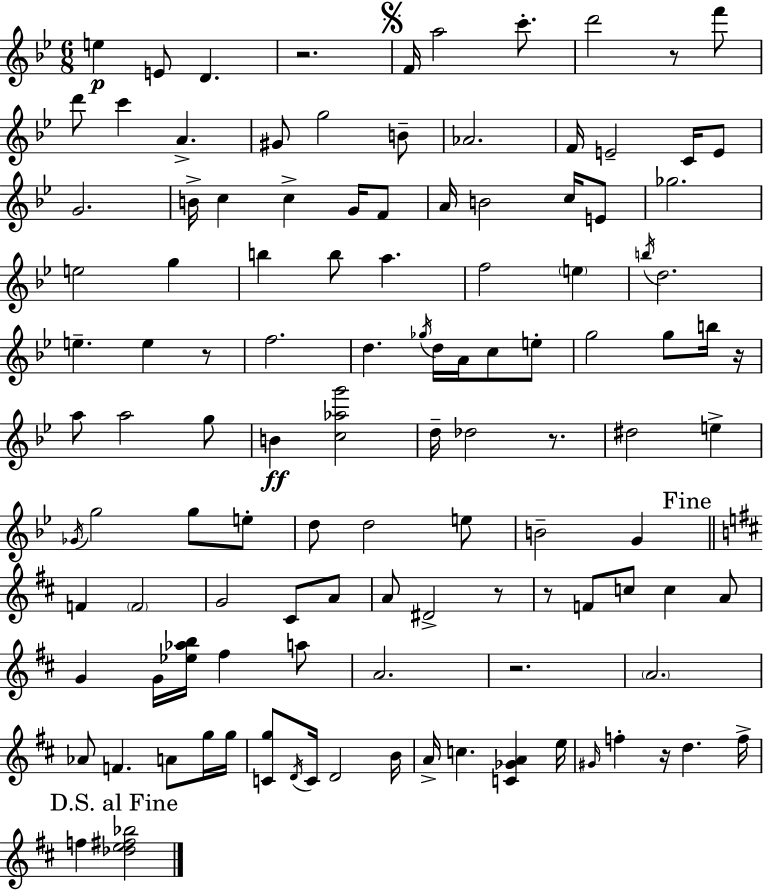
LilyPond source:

{
  \clef treble
  \numericTimeSignature
  \time 6/8
  \key g \minor
  e''4\p e'8 d'4. | r2. | \mark \markup { \musicglyph "scripts.segno" } f'16 a''2 c'''8.-. | d'''2 r8 f'''8 | \break d'''8 c'''4 a'4.-> | gis'8 g''2 b'8-- | aes'2. | f'16 e'2-- c'16 e'8 | \break g'2. | b'16-> c''4 c''4-> g'16 f'8 | a'16 b'2 c''16 e'8 | ges''2. | \break e''2 g''4 | b''4 b''8 a''4. | f''2 \parenthesize e''4 | \acciaccatura { b''16 } d''2. | \break e''4.-- e''4 r8 | f''2. | d''4. \acciaccatura { ges''16 } d''16 a'16 c''8 e''8-. | g''2 g''8 b''16 r16 | \break a''8 a''2 g''8 | b'4\ff <c'' aes'' g'''>2 | d''16-- des''2 r8. | dis''2 e''4-> | \break \acciaccatura { ges'16 } g''2 g''8 e''8-. | d''8 d''2 e''8 | b'2-- g'4 | \once \override Score.RehearsalMark.break-visibility = #begin-of-line-invisible \once \override Score.RehearsalMark.self-alignment-X = #RIGHT \mark "Fine" \bar "||" \break \key d \major f'4 \parenthesize f'2 | g'2 cis'8 a'8 | a'8 dis'2-> r8 | r8 f'8 c''8 c''4 a'8 | \break g'4 g'16 <ees'' aes'' b''>16 fis''4 a''8 | a'2. | r2. | \parenthesize a'2. | \break aes'8 f'4. a'8 g''16 g''16 | <c' g''>8 \acciaccatura { d'16 } c'16 d'2 b'16 | a'16-> c''4. <c' ges' a'>4 e''16 | \grace { gis'16 } f''4-. r16 d''4. f''16-> | \break f''4 <des'' e'' fis'' bes''>2 | \once \override Score.RehearsalMark.break-visibility = #begin-of-line-invisible \once \override Score.RehearsalMark.self-alignment-X = #RIGHT \mark "D.S. al Fine" \bar "|."
}